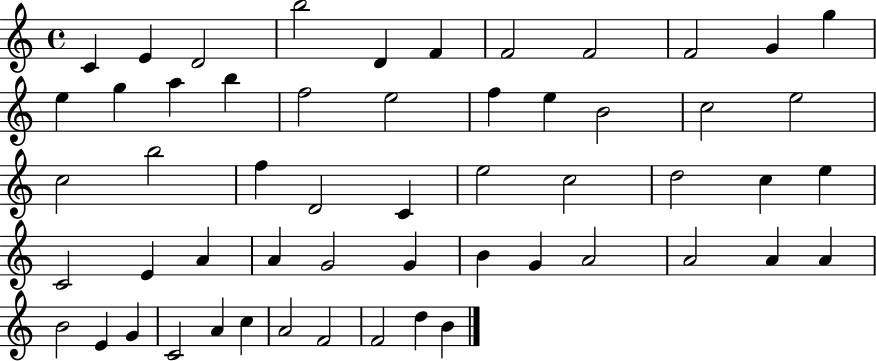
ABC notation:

X:1
T:
M:C
L:1/8
K:C
C2 E2 D4 | b4 D2 F2 | F4 F4 | F4 G2 g2 |
e2 g2 a2 b2 | f4 e4 | f2 e2 B4 | c4 e4 |
c4 b4 | f2 D4 C2 | e4 c4 | d4 c2 e2 |
C4 E2 A2 | A2 G4 G2 | B2 G2 A4 | A4 A2 A2 |
B4 E2 G2 | C4 A2 c2 | A4 F4 | F4 d2 B2 |]